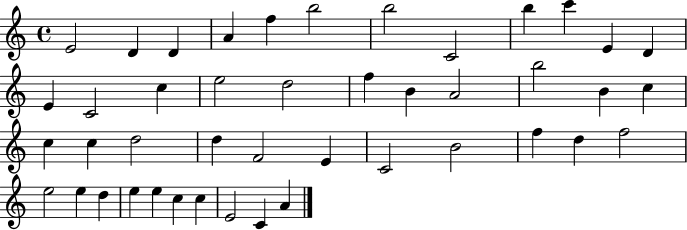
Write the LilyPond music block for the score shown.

{
  \clef treble
  \time 4/4
  \defaultTimeSignature
  \key c \major
  e'2 d'4 d'4 | a'4 f''4 b''2 | b''2 c'2 | b''4 c'''4 e'4 d'4 | \break e'4 c'2 c''4 | e''2 d''2 | f''4 b'4 a'2 | b''2 b'4 c''4 | \break c''4 c''4 d''2 | d''4 f'2 e'4 | c'2 b'2 | f''4 d''4 f''2 | \break e''2 e''4 d''4 | e''4 e''4 c''4 c''4 | e'2 c'4 a'4 | \bar "|."
}